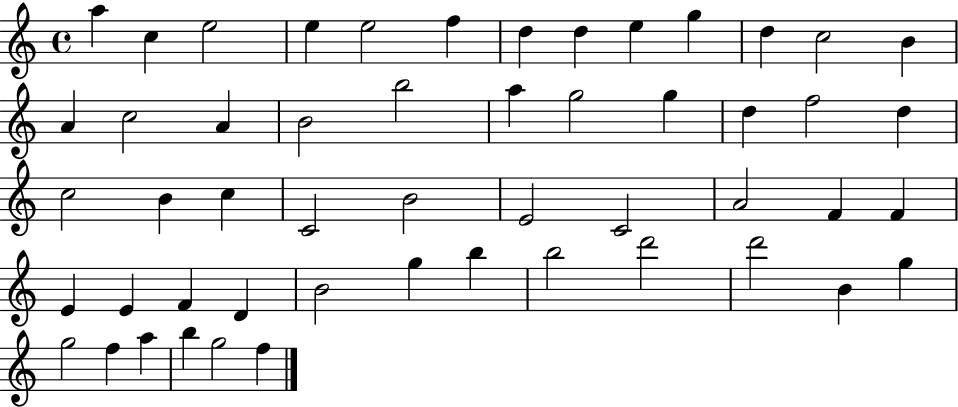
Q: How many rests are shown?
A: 0